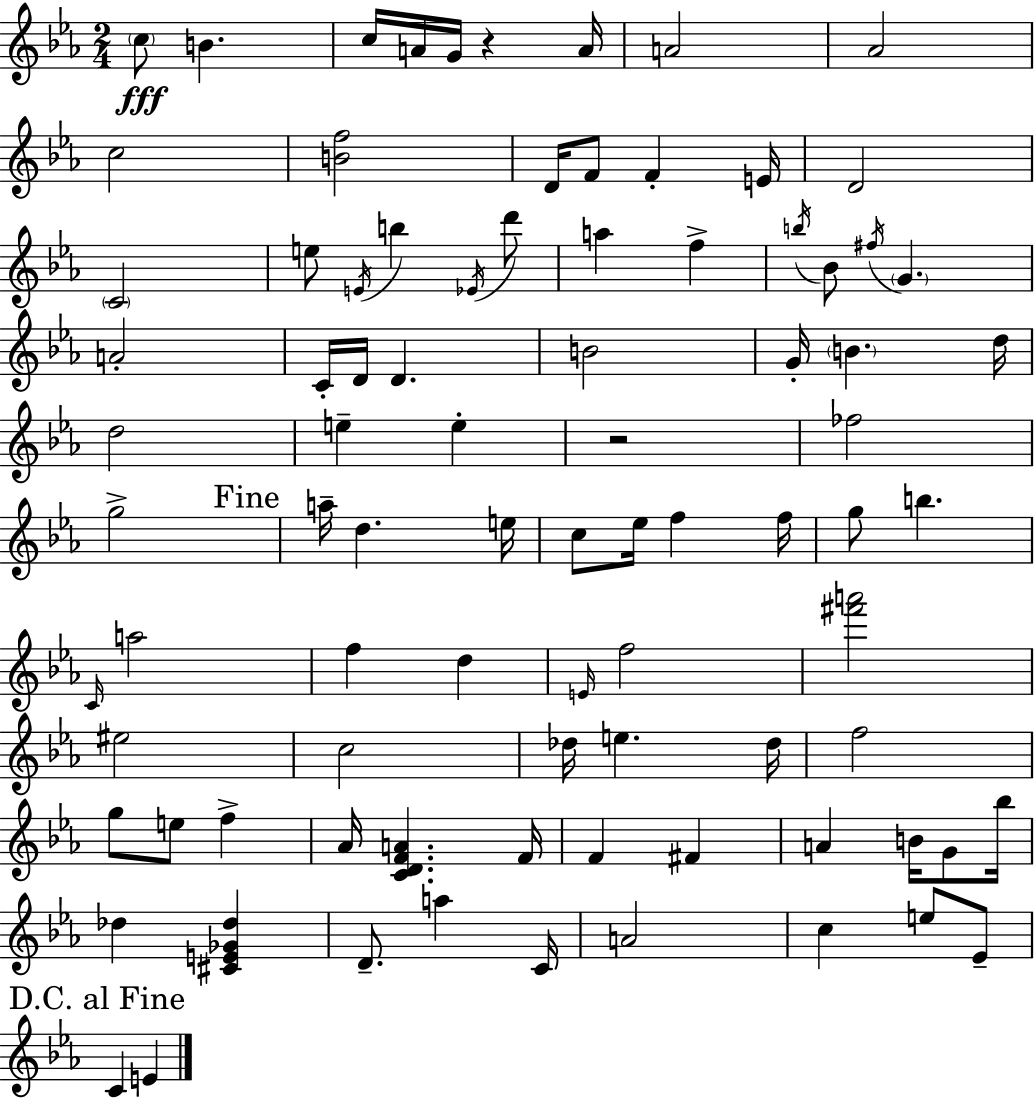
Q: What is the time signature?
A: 2/4